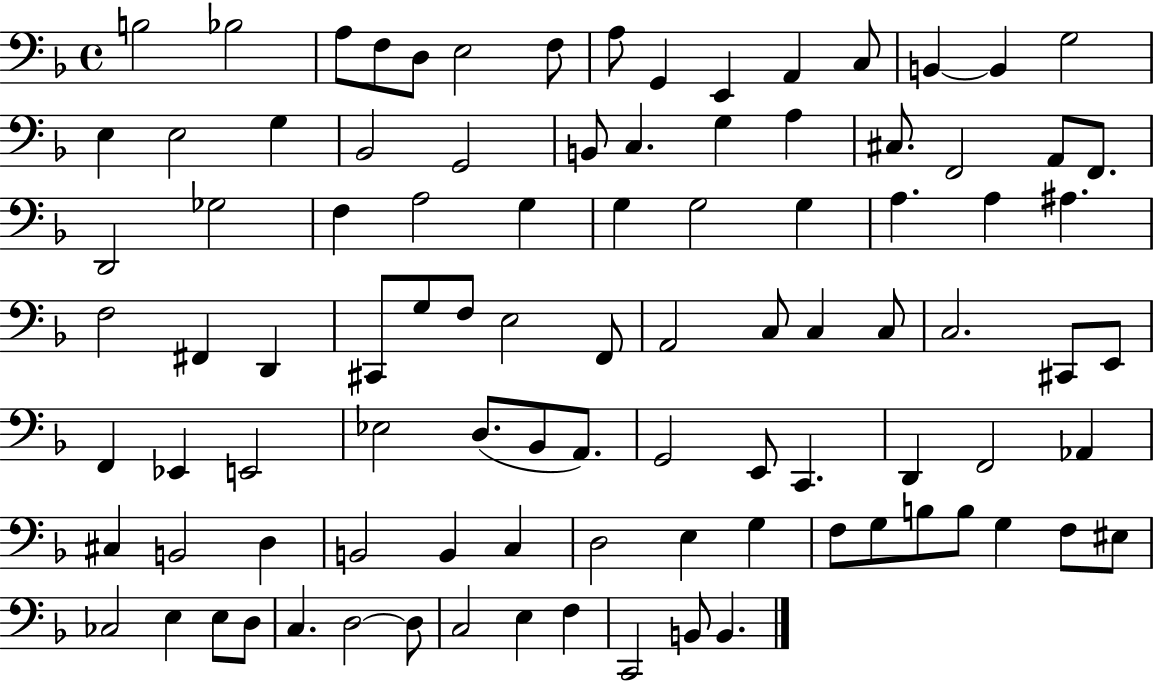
X:1
T:
M:C
L:1/8
K:F clef=bass
=B,4 _B,4 | A, F, D, E,4 F, | A, G,,2 E,,2 A,,2 C, | =B,,2- =B,,2 G,4 |
E,2 E,4 G,2 | B,,4 G,,4 | =B,, C,3 G,2 A,2 | ^C,3/2 F,,4 A,, F,,3/2 |
D,,4 _G,4 | F,2 A,4 G,2 | G,2 G,4 G,2 | A,3 A,2 ^A,3 |
F,4 ^F,,2 D,,2 | ^C,, G, F, E,4 F,, | A,,4 C, C,2 C, | C,6 ^C,, E,, |
F,,2 _E,,2 =E,,4 | _E,4 (D,3/2 B,, A,,3/2) | G,,4 E,, C,,3 | D,,2 F,,4 _A,,2 |
^C,2 =B,,4 D,2 | =B,,4 =B,,2 C,2 | D,4 E,2 G,2 | F, G, =B, =B, G,2 F, ^E, |
_C,4 E,2 E, D, | C,3 D,4- D, | C,4 E,2 F,2 | C,,4 =B,, =B,,3 |]